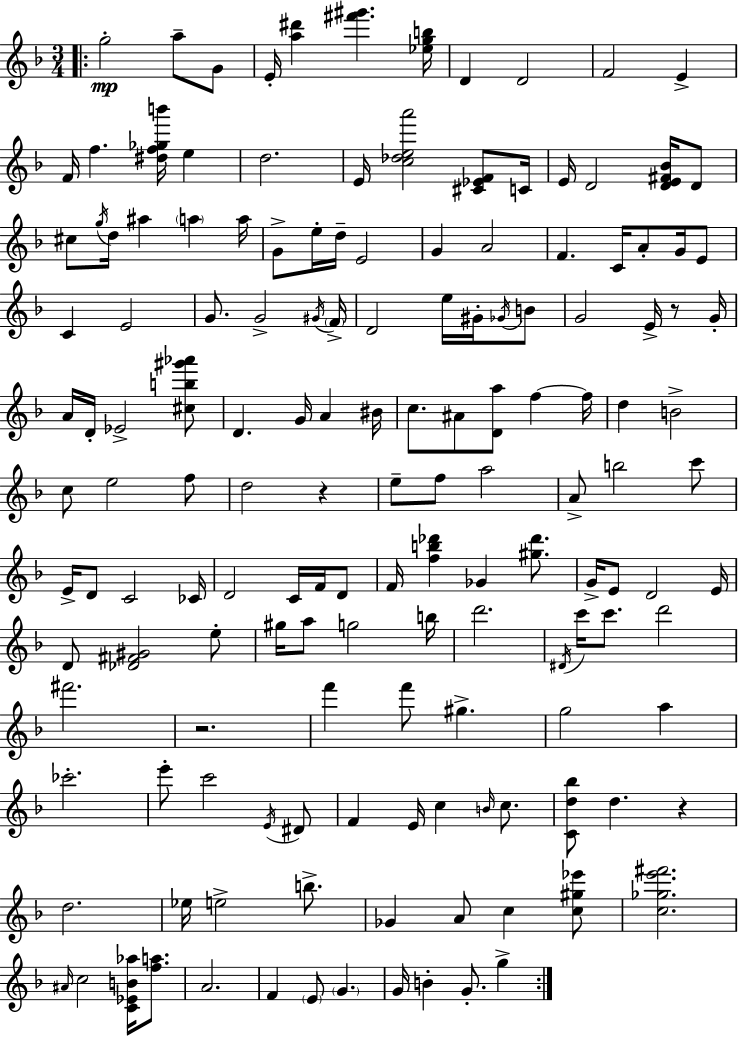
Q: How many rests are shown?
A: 4